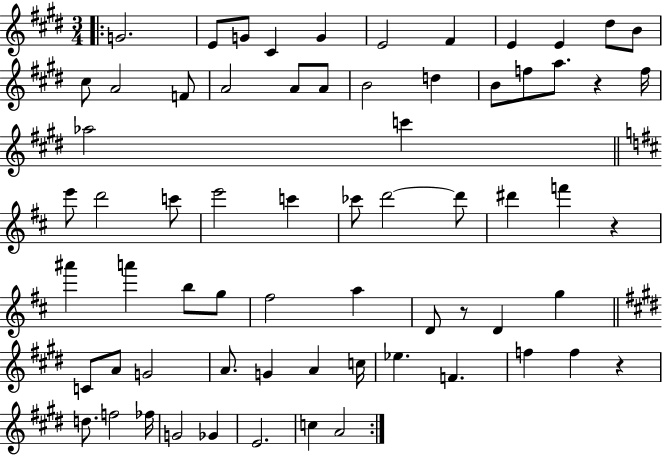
X:1
T:
M:3/4
L:1/8
K:E
|: =G6 | E =G C2 =G2 | E4 F2 | E2 E2 d B |
c A4 =F | A4 A A | B4 =d2 | B =f a3/2 z2 =f/2 |
_a4 =c'2 ||
K:D
e' d'4 =c' | e'4 =c'2 | _c' d'4- d' | ^d'2 =f'2 z2 |
^a'2 =a'2 b g | f4 a2 | D z D2 g2 ||
K:E
=C A =G4 | A3/2 =G2 A2 =c/2 | _e3 =F3 | =f2 =f2 z2 |
=d3/2 =f4 _f/2 | =G4 _G2 | E6 | =c2 A4 :|